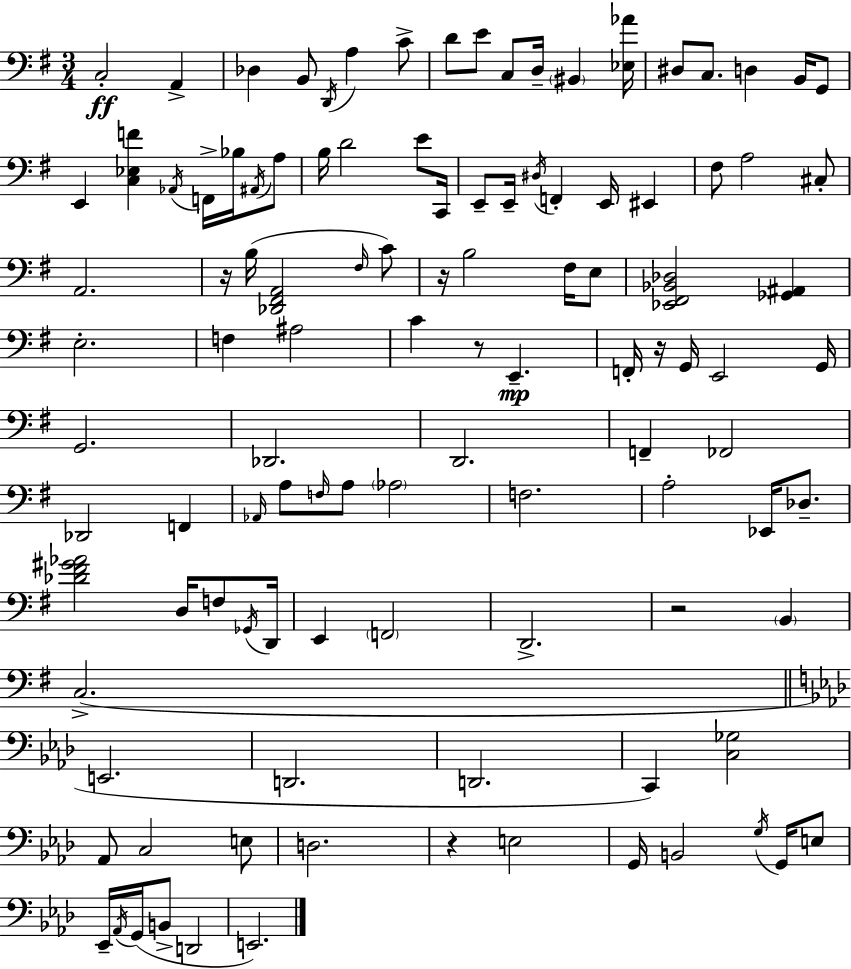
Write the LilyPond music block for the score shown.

{
  \clef bass
  \numericTimeSignature
  \time 3/4
  \key e \minor
  c2-.\ff a,4-> | des4 b,8 \acciaccatura { d,16 } a4 c'8-> | d'8 e'8 c8 d16-- \parenthesize bis,4 <ees aes'>16 | dis8 c8. d4 b,16 g,8 | \break e,4 <c ees f'>4 \acciaccatura { aes,16 } f,16-> bes16 \acciaccatura { ais,16 } a8 | b16 d'2 e'8 c,16 | e,8-- e,16-- \acciaccatura { dis16 } f,4-. e,16 eis,4 | fis8 a2 cis8-. | \break a,2. | r16 b16( <des, fis, a,>2 \grace { fis16 } c'8) | r16 b2 fis16 e8 | <ees, fis, bes, des>2 <ges, ais,>4 | \break e2.-. | f4 ais2 | c'4 r8 e,4.--\mp | f,16-. r16 g,16 e,2 g,16 | \break g,2. | des,2. | d,2. | f,4-- fes,2 | \break des,2 f,4 | \grace { aes,16 } a8 \grace { f16 } a8 \parenthesize aes2 | f2. | a2-. ees,16 des8.-- | \break <des' fis' gis' aes'>2 d16 f8 \acciaccatura { ges,16 } d,16 | e,4 \parenthesize f,2 | d,2.-> | r2 \parenthesize b,4 | \break c2.->( | \bar "||" \break \key aes \major e,2. | d,2. | d,2. | c,4) <c ges>2 | \break aes,8 c2 e8 | d2. | r4 e2 | g,16 b,2 \acciaccatura { g16 } g,16 e8 | \break ees,16-- \acciaccatura { aes,16 } g,16( b,8-> d,2 | e,2.) | \bar "|."
}